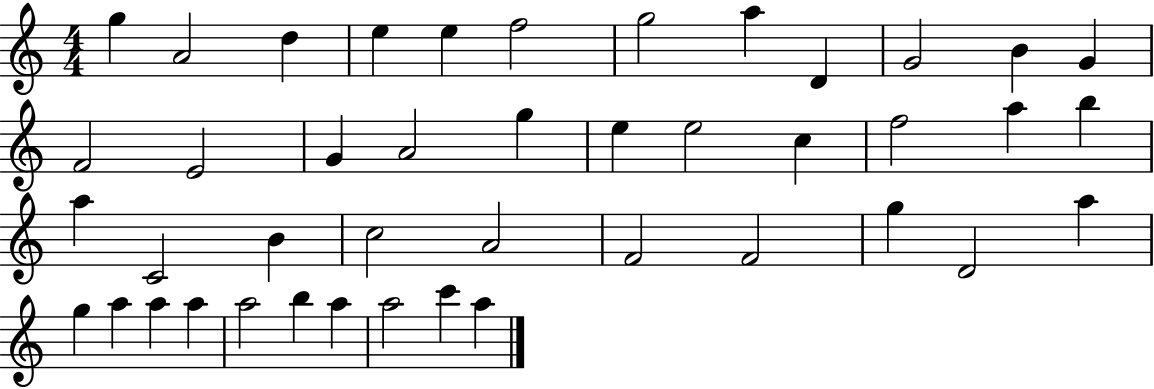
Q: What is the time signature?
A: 4/4